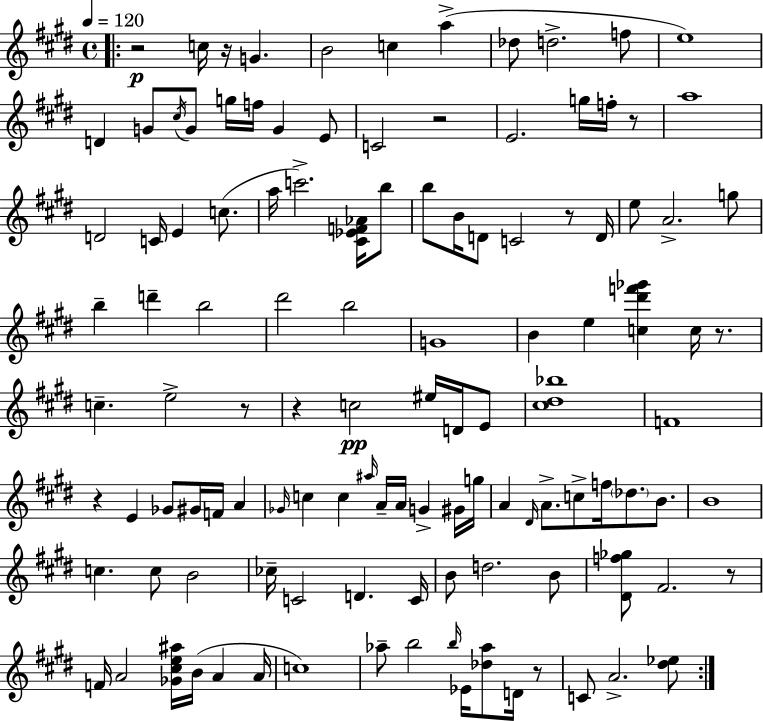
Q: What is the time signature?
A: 4/4